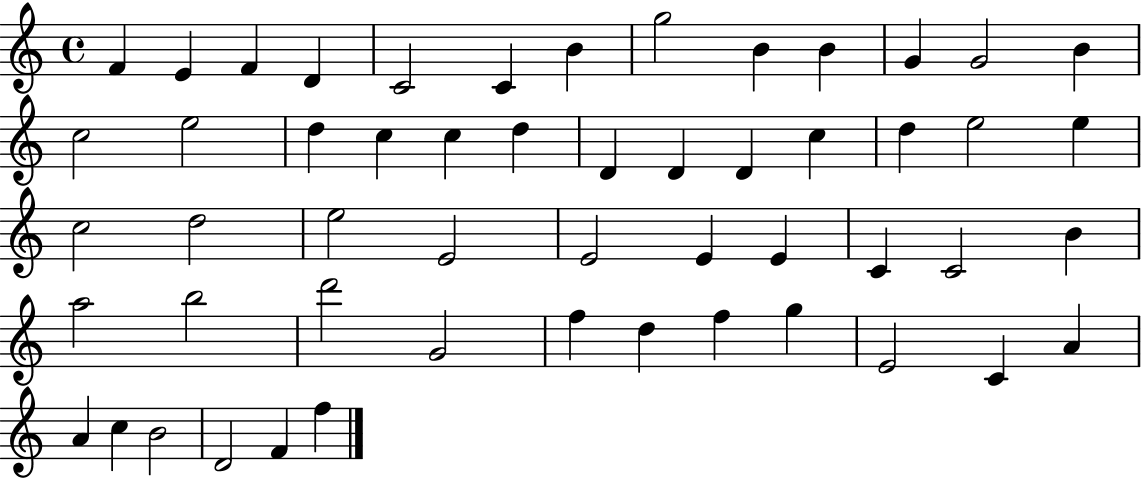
X:1
T:
M:C
L:1/8
K:C
F2 E2 F2 D2 | C4 C2 B2 | g4 B2 B2 | G2 G4 B2 |
c4 e4 | d2 c2 c2 d2 | D2 D2 D2 c2 | d2 e4 e2 |
c4 d4 | e4 E4 | E4 E2 E2 | C2 C4 B2 |
a4 b4 | d'4 G4 | f2 d2 f2 g2 | E4 C2 A2 |
A2 c2 B4 | D4 F2 f2 |]